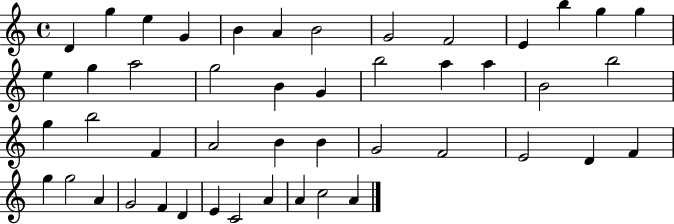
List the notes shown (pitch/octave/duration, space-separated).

D4/q G5/q E5/q G4/q B4/q A4/q B4/h G4/h F4/h E4/q B5/q G5/q G5/q E5/q G5/q A5/h G5/h B4/q G4/q B5/h A5/q A5/q B4/h B5/h G5/q B5/h F4/q A4/h B4/q B4/q G4/h F4/h E4/h D4/q F4/q G5/q G5/h A4/q G4/h F4/q D4/q E4/q C4/h A4/q A4/q C5/h A4/q